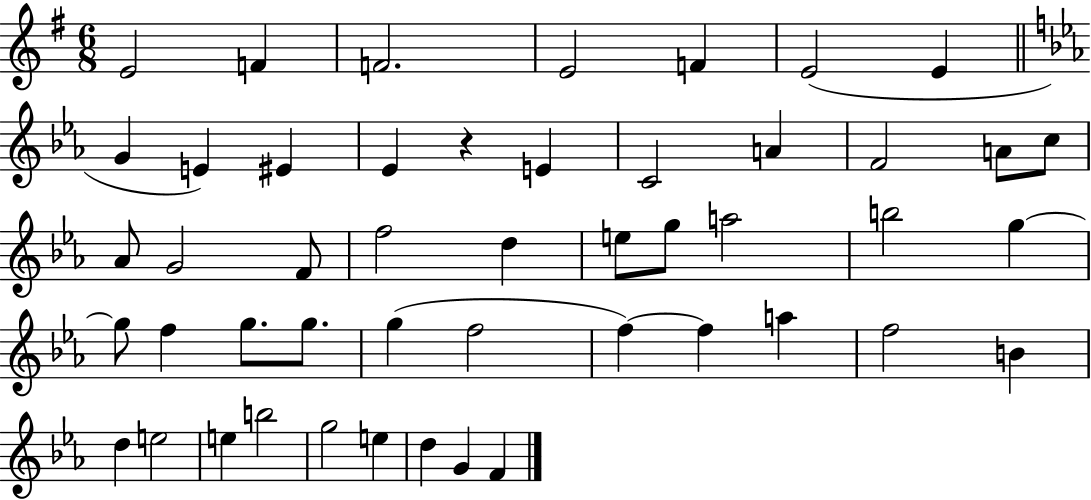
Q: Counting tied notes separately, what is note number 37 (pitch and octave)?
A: F5